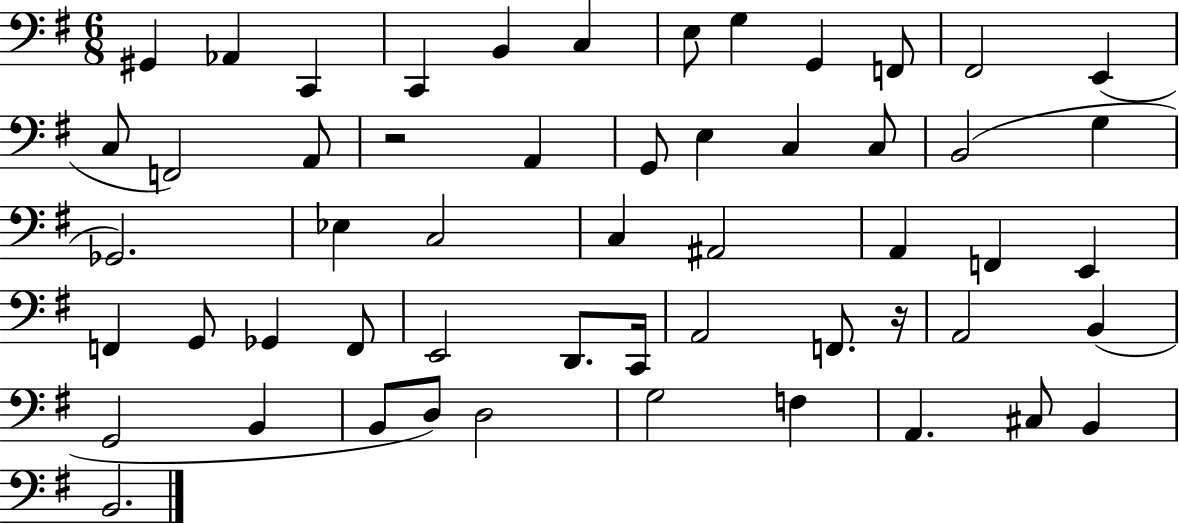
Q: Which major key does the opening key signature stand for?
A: G major